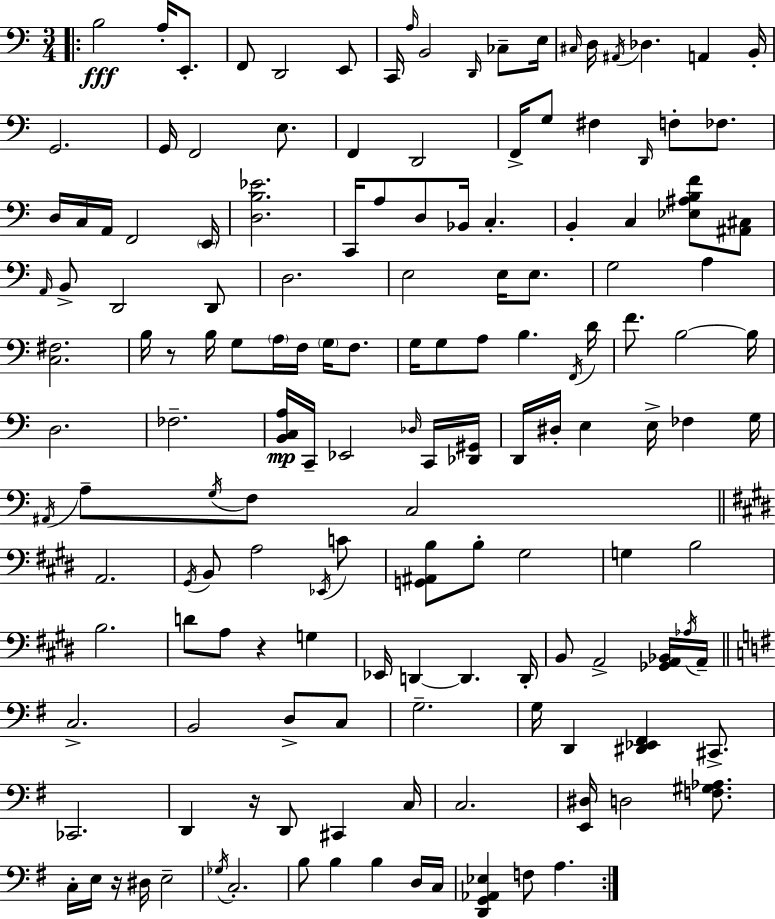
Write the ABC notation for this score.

X:1
T:
M:3/4
L:1/8
K:C clef=bass
|: !fff!B,4 .A,/2 .E,,3/2 | F,, D,,4 E,, | C,,/2 {A,/2} B,,4 {D,,/2} !tenuto!_C, E,/2 | {^C,/2} D,/2 {/^A,,/2} _D,3 =A,,2 .B,,/2 |
G,,6 | G,,/2 F,,4 E,3/2 | F,,2 D,,4 | !accent!F,,/2 G, ^F,2 {D,,/2} .=F, _F,3/2 |
D,/2 C,/2 A,,/2 F,,4 E,,/2 | [D,B,_E]6 | C,,/2 A, D, _B,,/2 .C,3 | .B,,2 C,2 [_E,^A,B,F] [^A,,^C,] |
{A,,/2} !accent!B,, D,,4 D,, | D,6 | E,4 E,/2 E,3/2 | G,4 A,2 |
[C,^F,]6 | B,/2 z B,/2 G, A,/2 F,/2 G,/2 F,3/2 | G,/2 G, A, B,3 {/F,,/2} D/2 | F3/2 B,4- B,/2 |
D,6 | !tenuto!_F,6 | !mp![B,,C,A,]/2 !tenuto!C,,/2 _E,,4 {_D,/2} C,,/2 [_D,,^G,,]/2 | D,,/2 .^D,/2 E,2 !accent!E,/2 _F,2 G,/2 |
{/^A,,/2} !tenuto!=A, {/G,/2} F, C,4 ||
K:E clef=bass
A,,6 | {/G,,/2} B,, A,4 {/_E,,/2} =C | [=G,,^A,,B,] .B, ^G,4 | =G,2 B,4 |
B,6 | =D A, z2 =G,2 | _E,,/2 =D,,2- =D,,3 .=D,,/2 | B,, !accent!A,,4 [_G,,A,,_B,,]/2 {/_A,/2} !tenuto!=A,,/2 ||
K:Em clef=bass
!accent!C,6 | B,,4 !accent!D, C, | !tenuto!G,6 | G,/2 D,,2 [^D,,_E,,F,,]2 !accent!^C,,3/2 |
_C,,6 | D,,2 z/2 D,, ^C,,2 =C,/2 | C,6 | [E,,^D,]/2 =D,4 [=F,^G,_A,]3/2 |
.C,/2 E,/2 z/2 ^D,/2 !tenuto!E,4 | {/_G,/2} .C,6 | B, B,2 B,2 D,/2 C,/2 | [D,,G,,_A,,_E,]2 =F, =A,3 :|